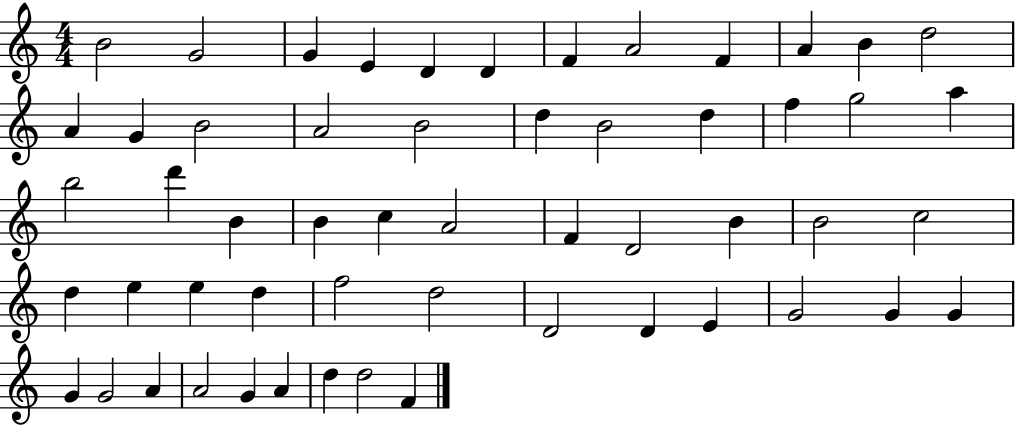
B4/h G4/h G4/q E4/q D4/q D4/q F4/q A4/h F4/q A4/q B4/q D5/h A4/q G4/q B4/h A4/h B4/h D5/q B4/h D5/q F5/q G5/h A5/q B5/h D6/q B4/q B4/q C5/q A4/h F4/q D4/h B4/q B4/h C5/h D5/q E5/q E5/q D5/q F5/h D5/h D4/h D4/q E4/q G4/h G4/q G4/q G4/q G4/h A4/q A4/h G4/q A4/q D5/q D5/h F4/q